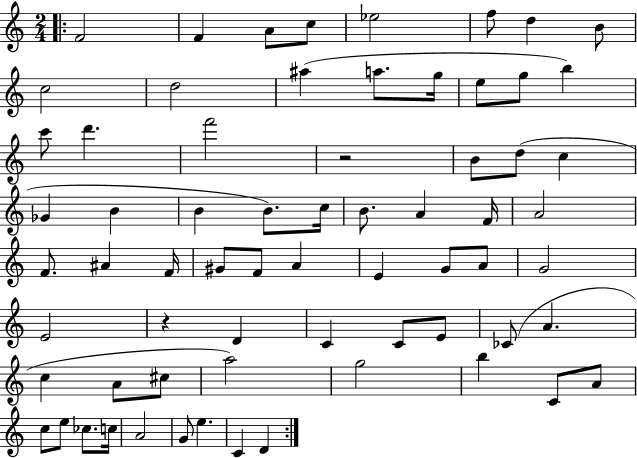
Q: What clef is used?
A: treble